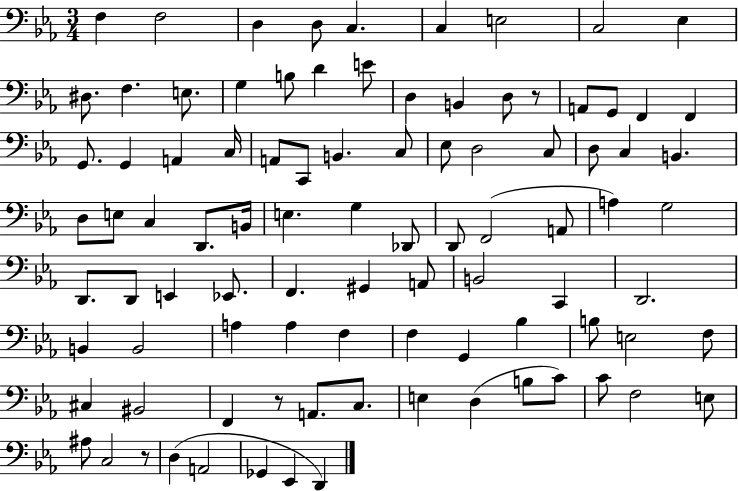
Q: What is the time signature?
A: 3/4